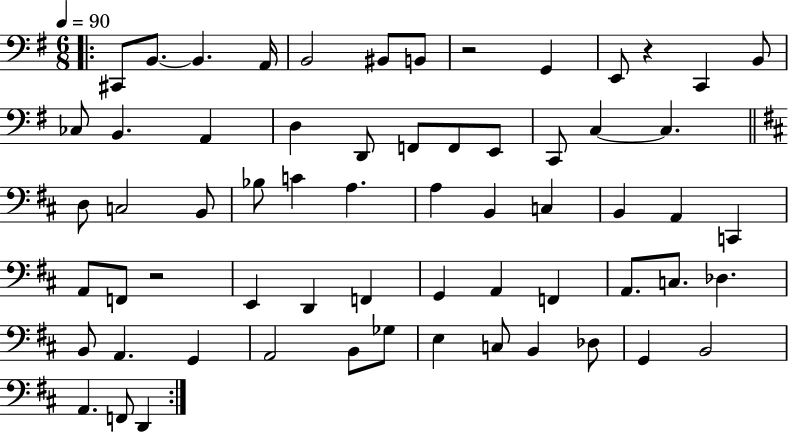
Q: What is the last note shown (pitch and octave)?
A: D2